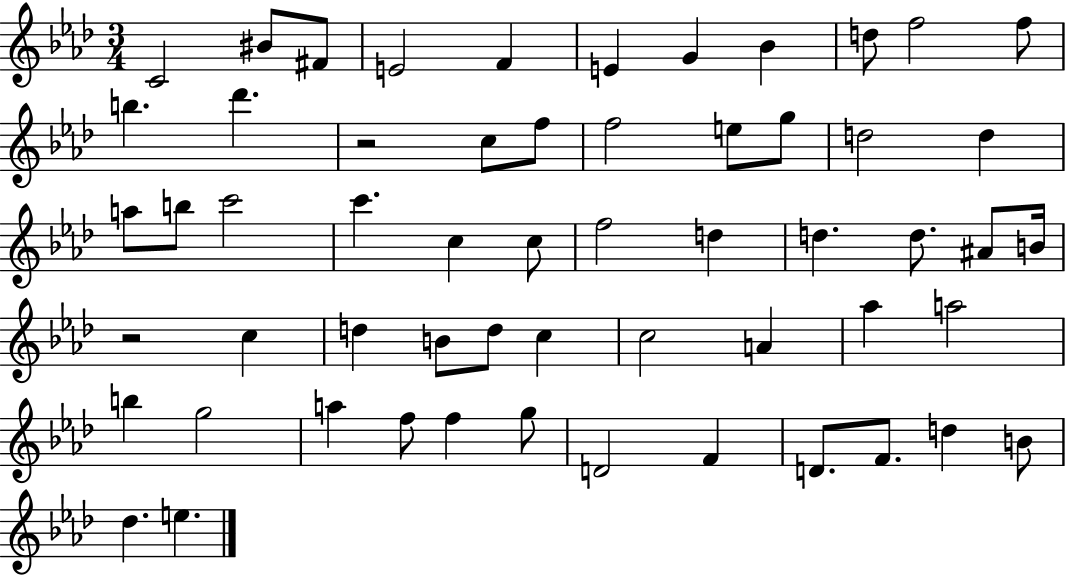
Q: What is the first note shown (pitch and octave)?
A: C4